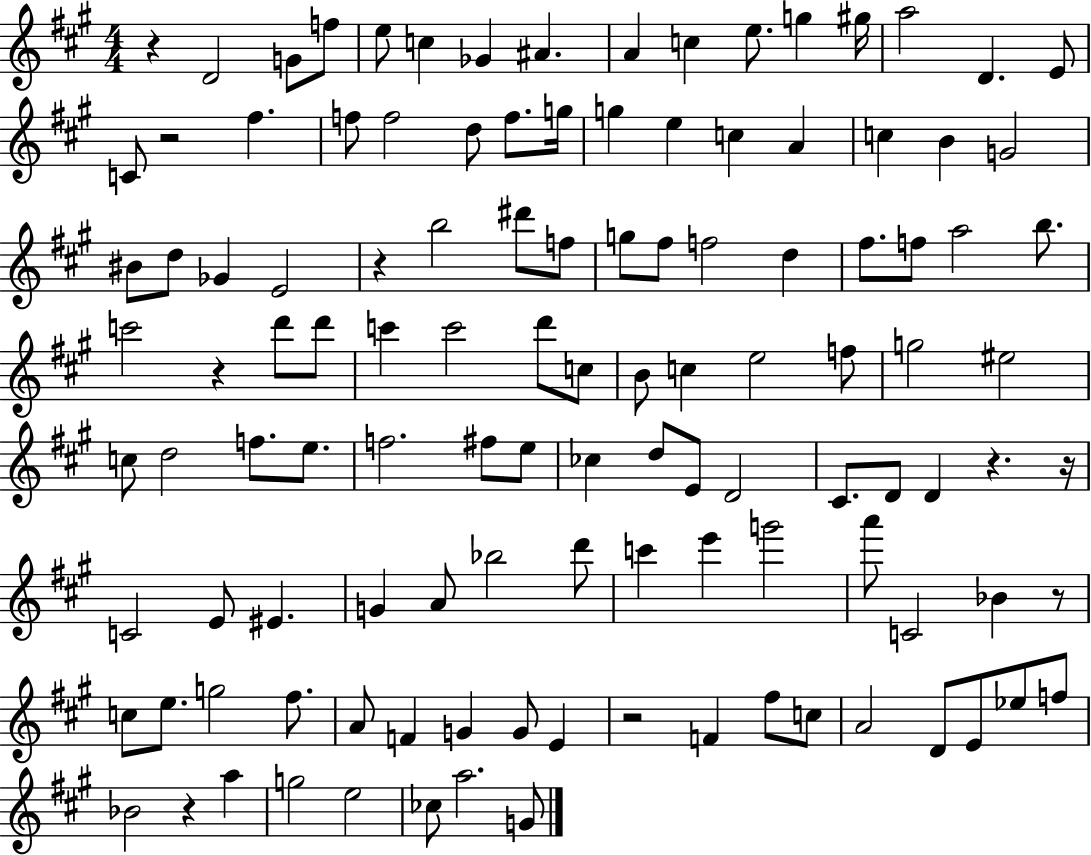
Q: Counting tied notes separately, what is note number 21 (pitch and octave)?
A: F5